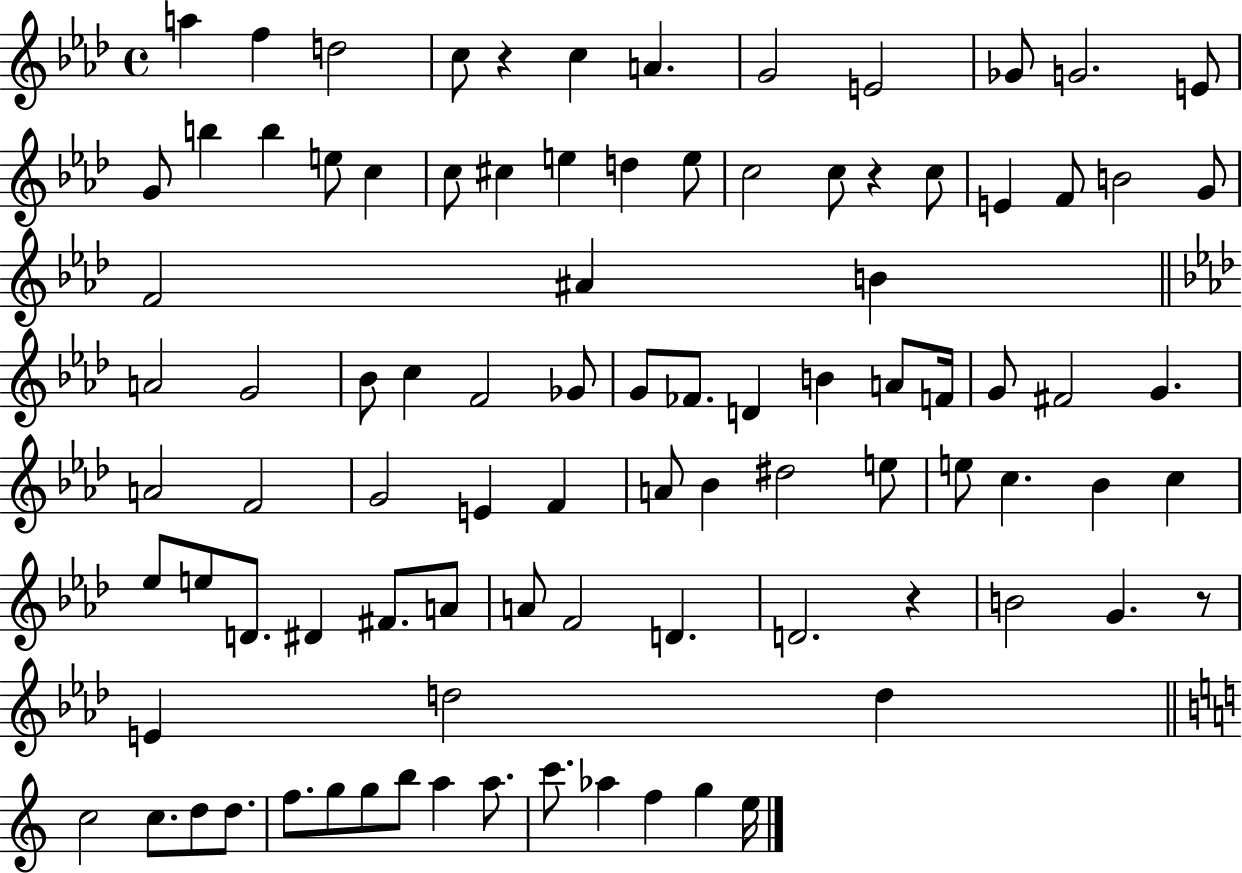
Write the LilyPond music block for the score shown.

{
  \clef treble
  \time 4/4
  \defaultTimeSignature
  \key aes \major
  a''4 f''4 d''2 | c''8 r4 c''4 a'4. | g'2 e'2 | ges'8 g'2. e'8 | \break g'8 b''4 b''4 e''8 c''4 | c''8 cis''4 e''4 d''4 e''8 | c''2 c''8 r4 c''8 | e'4 f'8 b'2 g'8 | \break f'2 ais'4 b'4 | \bar "||" \break \key aes \major a'2 g'2 | bes'8 c''4 f'2 ges'8 | g'8 fes'8. d'4 b'4 a'8 f'16 | g'8 fis'2 g'4. | \break a'2 f'2 | g'2 e'4 f'4 | a'8 bes'4 dis''2 e''8 | e''8 c''4. bes'4 c''4 | \break ees''8 e''8 d'8. dis'4 fis'8. a'8 | a'8 f'2 d'4. | d'2. r4 | b'2 g'4. r8 | \break e'4 d''2 d''4 | \bar "||" \break \key c \major c''2 c''8. d''8 d''8. | f''8. g''8 g''8 b''8 a''4 a''8. | c'''8. aes''4 f''4 g''4 e''16 | \bar "|."
}